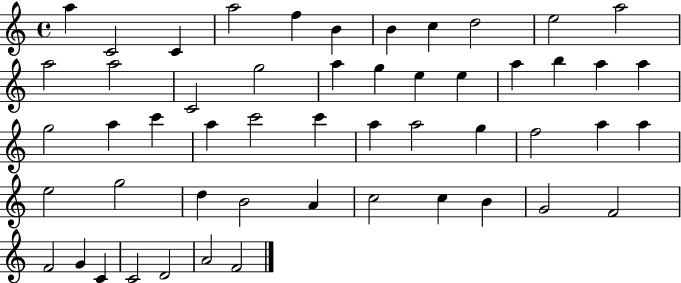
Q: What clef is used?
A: treble